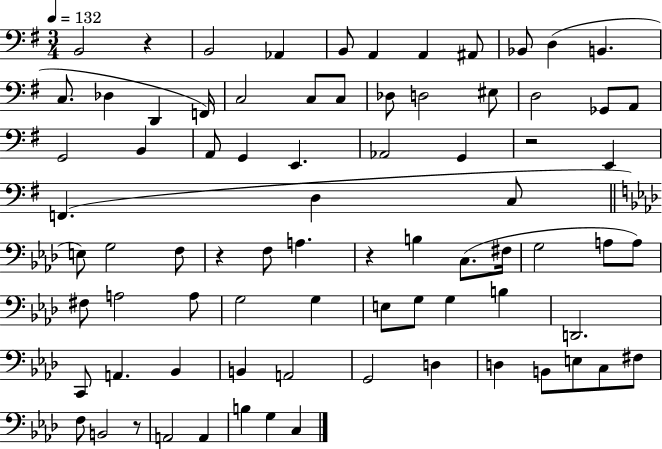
X:1
T:
M:3/4
L:1/8
Q:1/4=132
K:G clef=bass
B,,4 z2 | B,,4 _A,,2 | B,, A,,2 A,,2 ^A,, | _B,, (D,2 =B,,3 |
C,3/2 _D,2 =D,,2 =F,,/2) | C,4 C, C, | _D, =D,4 ^E, | D,4 _G,, A,, |
G,,4 B,,2 | A,, G,,2 E,,3 | _A,,4 G,,2 | z4 E,,2 |
(=F,,3 D,2 C, ||
K:Ab clef=bass
=E,) G,4 F, | z2 F, =A,3 | z2 =B,2 (C,3/2 ^F,/2 | G,4 =A, =A,) |
^F, =A,4 =A, | G,4 G,2 | =E, G, G,2 =B,2 | =D,,6 |
C,, =A,,3 B,,2 | =B,,2 =A,,4 | G,,4 =D,2 | =D,2 =B,, =E, C, ^F, |
F, =B,,4 z | =A,,4 =A,,2 | =B,2 G,2 C,2 |]